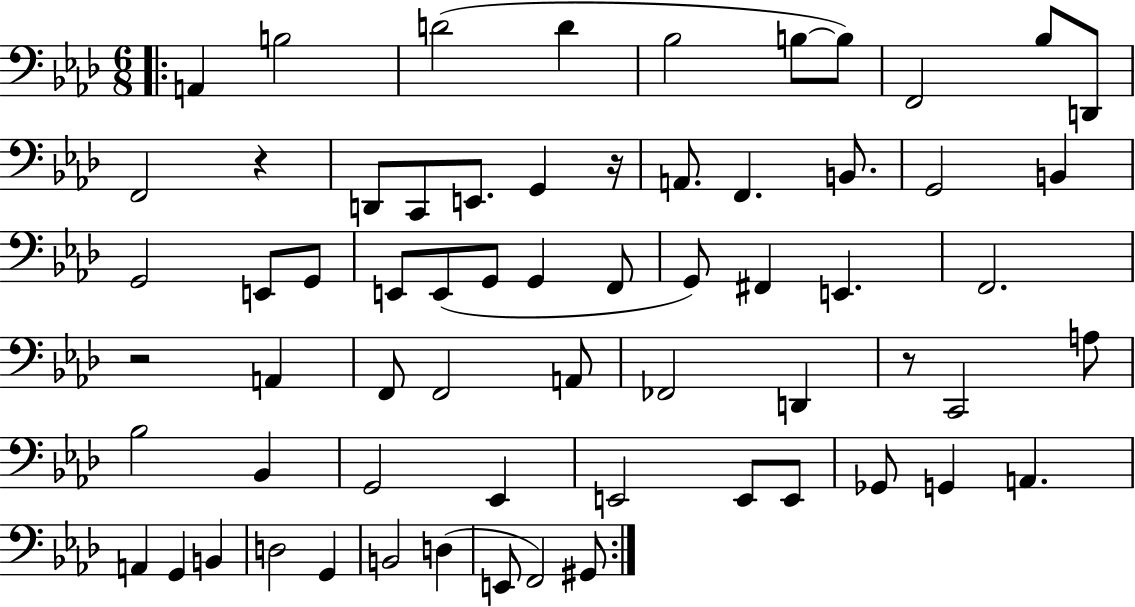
{
  \clef bass
  \numericTimeSignature
  \time 6/8
  \key aes \major
  \repeat volta 2 { \bar ".|:" a,4 b2 | d'2( d'4 | bes2 b8~ b8) | f,2 bes8 d,8 | \break f,2 r4 | d,8 c,8 e,8. g,4 r16 | a,8. f,4. b,8. | g,2 b,4 | \break g,2 e,8 g,8 | e,8 e,8( g,8 g,4 f,8 | g,8) fis,4 e,4. | f,2. | \break r2 a,4 | f,8 f,2 a,8 | fes,2 d,4 | r8 c,2 a8 | \break bes2 bes,4 | g,2 ees,4 | e,2 e,8 e,8 | ges,8 g,4 a,4. | \break a,4 g,4 b,4 | d2 g,4 | b,2 d4( | e,8 f,2) gis,8 | \break }
}